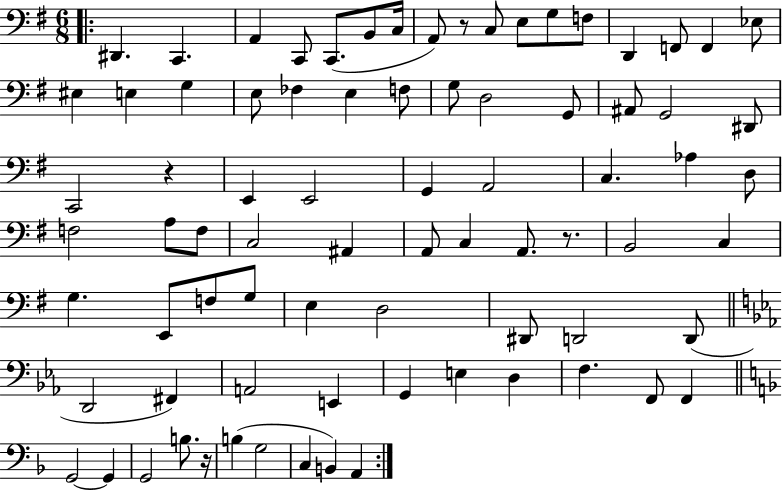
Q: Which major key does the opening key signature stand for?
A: G major